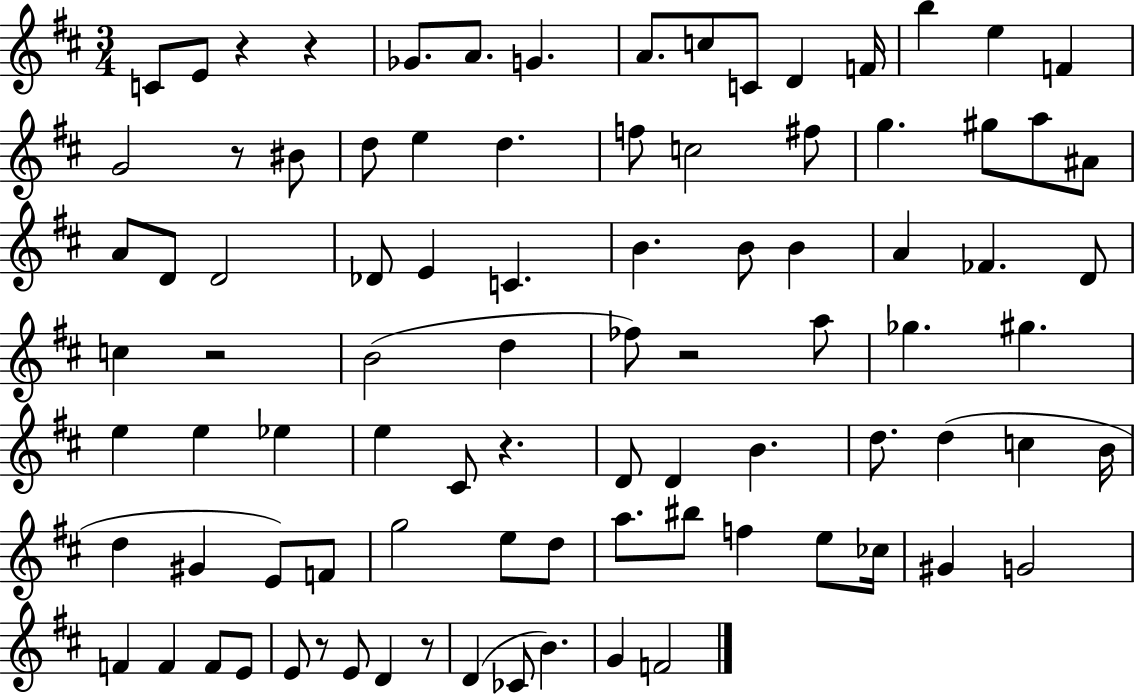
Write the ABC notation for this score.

X:1
T:
M:3/4
L:1/8
K:D
=C E z2 z2 | _G3/2 A3/2 =G3 | A3/2 =c =C D2 =F/2 | b2 e2 =F2 |
G4 z ^B | d e2 d3 | =f =c4 ^f | g3 ^g a ^A |
A D D4 | _D E2 =C3 | B3 B B2 | A2 _F3 D |
=c2 z4 | (B4 d2 | _f) z4 a | _g3 ^g3 |
e2 e2 _e2 | e2 C z3 | D D2 B3 | d3/2 (d2 =c2 B/2 |
d2 ^G2 E) =F | g4 e d | a3/2 ^b =f2 e _c/2 | ^G2 =G4 |
=F2 =F2 =F E | E z E D2 z | (D2 _C B3) | G2 =F4 |]